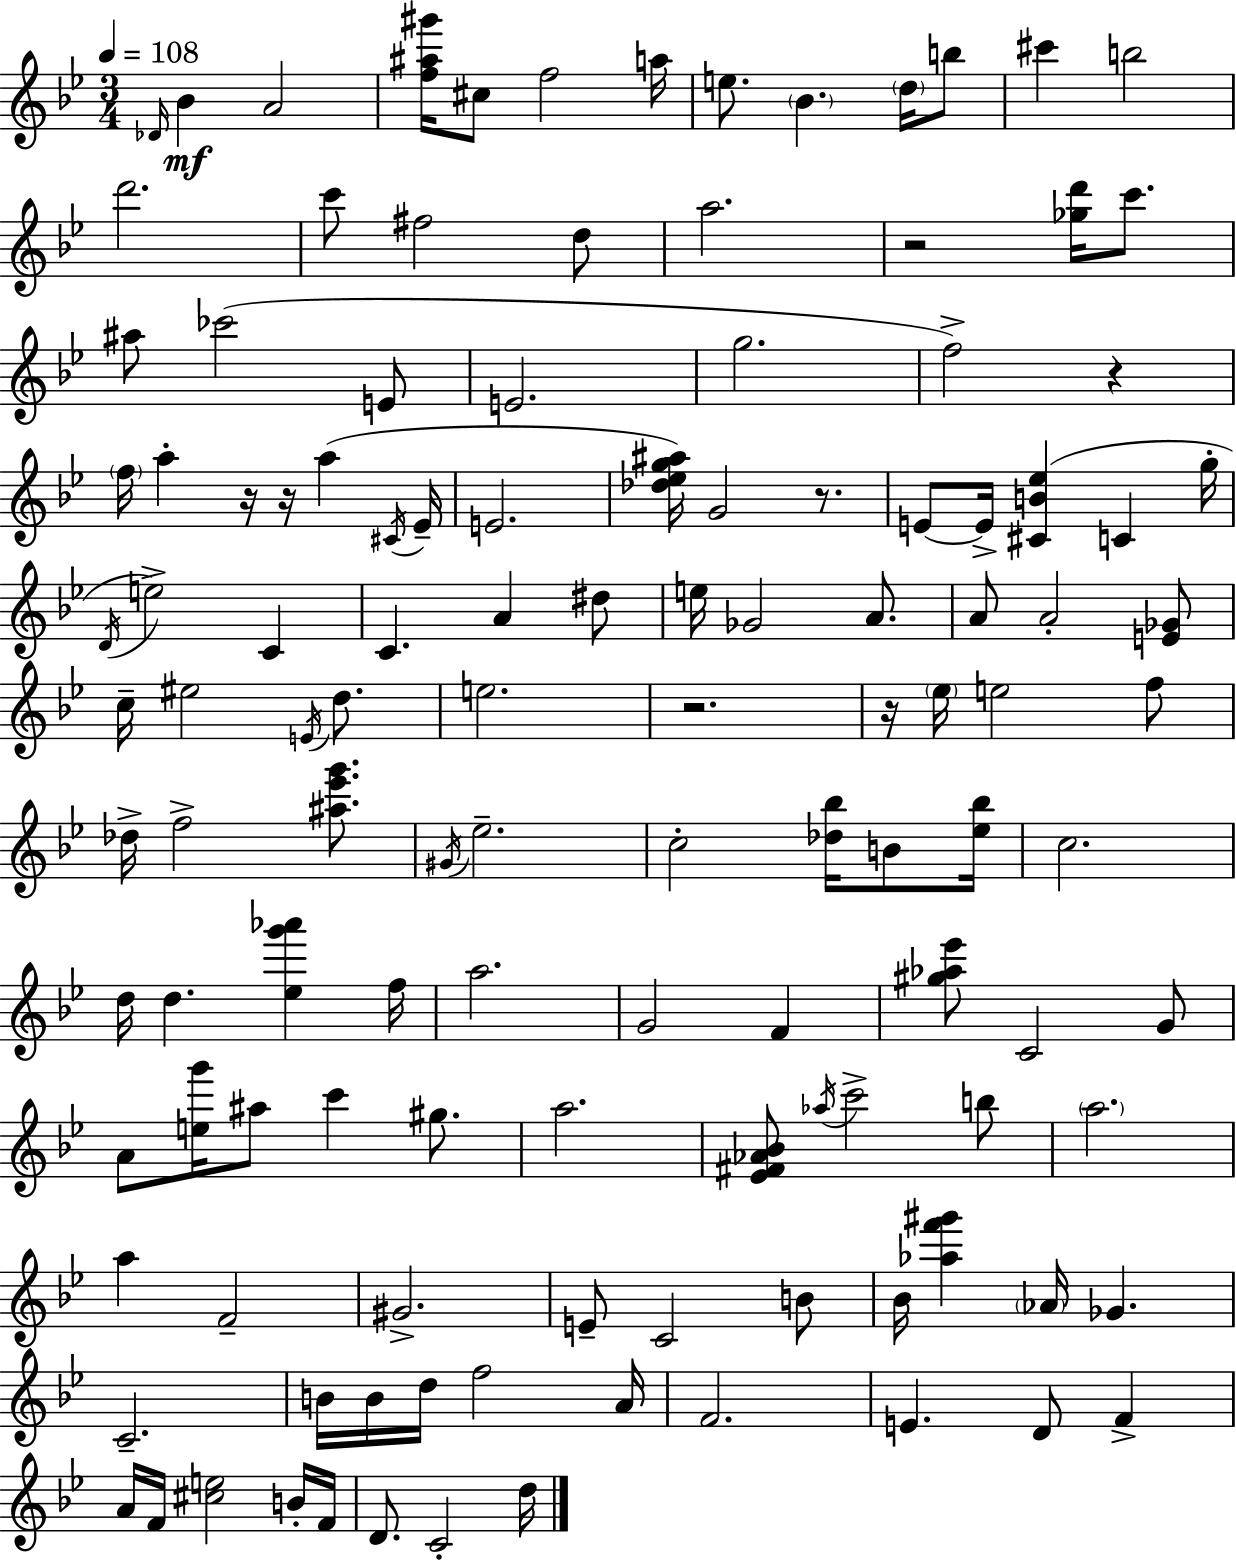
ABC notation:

X:1
T:
M:3/4
L:1/8
Q:1/4=108
K:Gm
{_D/2} !mf!B2 A4 | [f^a^g']/2 ^c f4 =a/2 | =e3/2 B3 d/2 =b | ^c'2 =b4 |
d'6 | c' ^f4 d | a6 | z4 [_gd']/2 c'3/2 |
^a (_c'4 =E | =E6 | g6 | !accent!f4) z2 |
f/2 .a2 z/2 z/2 (a2 {/^C/2} !tenuto!E/2 | =E6 | [_deg^a]/2) G4 z3/2 | =E- !accent!=E/2 ([^C=B_e]2 =C2 .g/2 |
{/D/2} !accent!=e4) C2 | C3 A2 ^d | =e/2 _G4 A3/2 | A .A4 [=E_G] |
!tenuto!c/2 ^e4 {/=E/2} d3/2 | =e6 | z6 | z/2 e/2 =e4 f |
!accent!_d/2 !accent!f4 [^ae'g']3/2 | {/^G/2} !tenuto!e6 | .c4 [_db]/2 =B [e_b]/2 | c6 |
d/2 d3 [eg'_a']2 f/2 | a6 | G4 F2 | [^g_ae'] C4 =G |
A [=eg']/2 ^a c'2 ^g3/2 | a6 | [E^F_AB] {/_a/2} !accent!c'4 =b | a6 |
a2 !tenuto!F4 | !accent!^G6 | !tenuto!=E C4 =B | B/2 [_af'^g']2 _A/2 _G3 |
!tenuto!C6 | =B/2 =B/2 d/2 f4 A/2 | F6 | =E3 D !accent!F2 |
A/2 F/2 [^c=e]4 .=B/2 F/2 | D3/2 .C4 d/2 |]